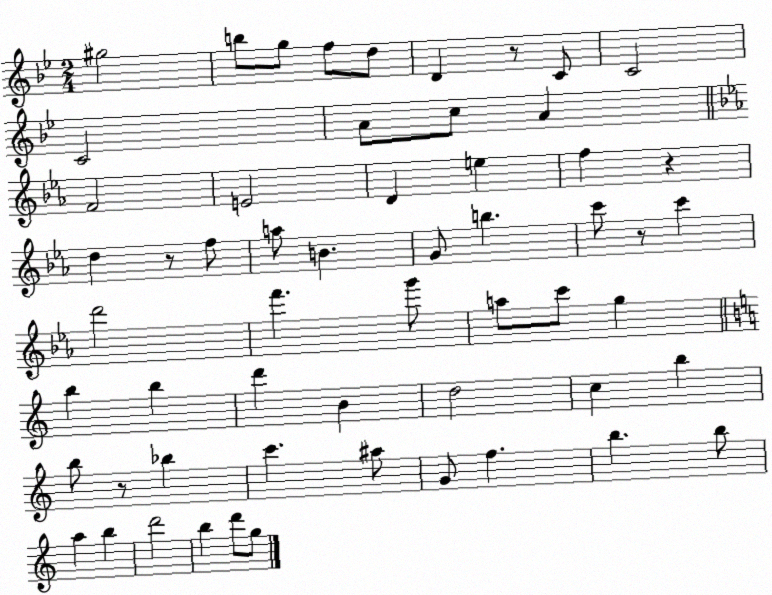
X:1
T:
M:2/4
L:1/8
K:Bb
^g4 | =b g f d | D2 z C | C4 |
C4 | A c A2 ||
K:Cm
F4 | =E4 | D2 =e2 | f2 z2 |
d2 z f | =a =B3 | G =b3 | c' z c'2 |
d'4 | f'3 g' | =a c' g2 ||
K:Am
b2 b2 | d'2 B2 | d4 | c2 b2 |
b z _b2 | c'3 ^a | G f3 | b3 b |
a2 b2 | d'4 | b2 d' g |]